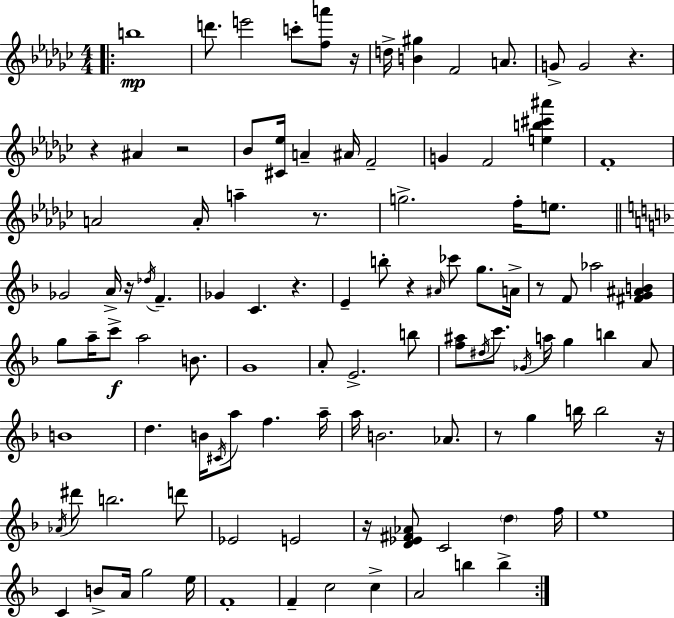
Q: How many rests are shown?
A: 12